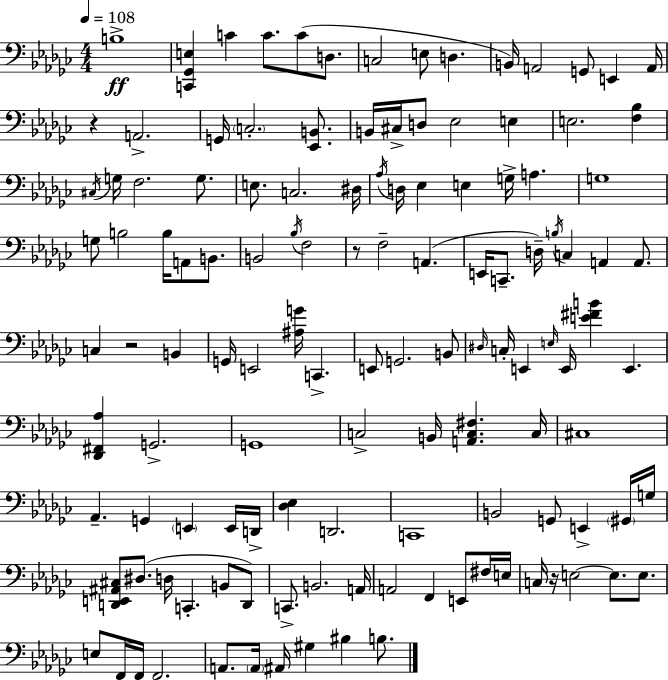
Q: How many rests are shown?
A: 4